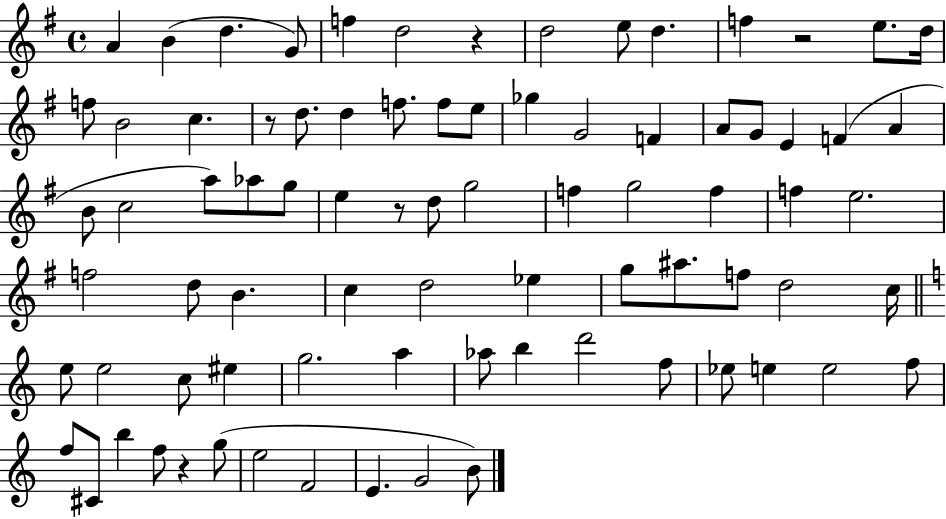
{
  \clef treble
  \time 4/4
  \defaultTimeSignature
  \key g \major
  a'4 b'4( d''4. g'8) | f''4 d''2 r4 | d''2 e''8 d''4. | f''4 r2 e''8. d''16 | \break f''8 b'2 c''4. | r8 d''8. d''4 f''8. f''8 e''8 | ges''4 g'2 f'4 | a'8 g'8 e'4 f'4( a'4 | \break b'8 c''2 a''8) aes''8 g''8 | e''4 r8 d''8 g''2 | f''4 g''2 f''4 | f''4 e''2. | \break f''2 d''8 b'4. | c''4 d''2 ees''4 | g''8 ais''8. f''8 d''2 c''16 | \bar "||" \break \key c \major e''8 e''2 c''8 eis''4 | g''2. a''4 | aes''8 b''4 d'''2 f''8 | ees''8 e''4 e''2 f''8 | \break f''8 cis'8 b''4 f''8 r4 g''8( | e''2 f'2 | e'4. g'2 b'8) | \bar "|."
}